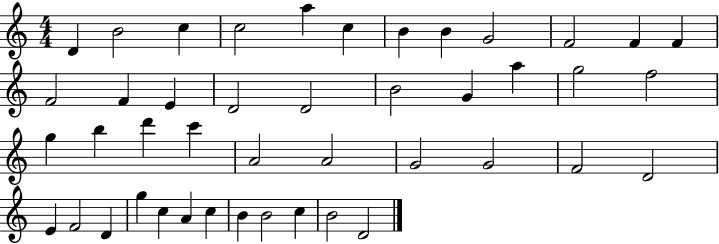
{
  \clef treble
  \numericTimeSignature
  \time 4/4
  \key c \major
  d'4 b'2 c''4 | c''2 a''4 c''4 | b'4 b'4 g'2 | f'2 f'4 f'4 | \break f'2 f'4 e'4 | d'2 d'2 | b'2 g'4 a''4 | g''2 f''2 | \break g''4 b''4 d'''4 c'''4 | a'2 a'2 | g'2 g'2 | f'2 d'2 | \break e'4 f'2 d'4 | g''4 c''4 a'4 c''4 | b'4 b'2 c''4 | b'2 d'2 | \break \bar "|."
}